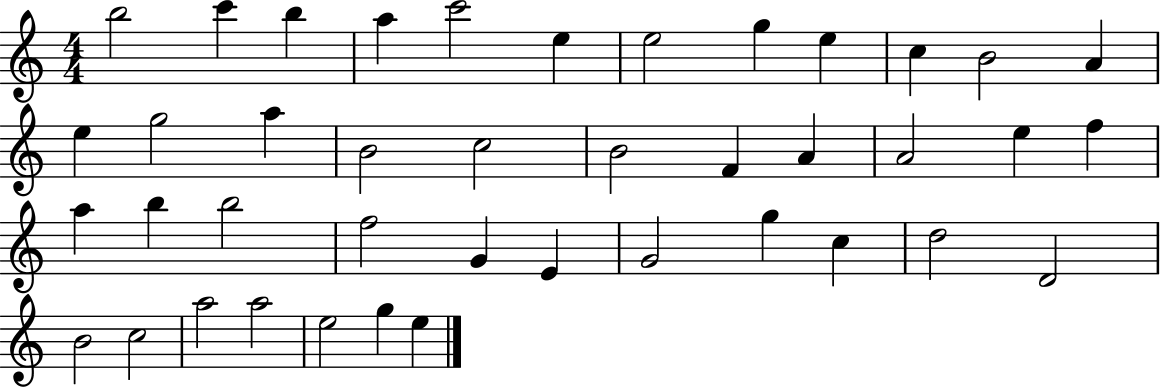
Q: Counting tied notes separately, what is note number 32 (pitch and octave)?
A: C5